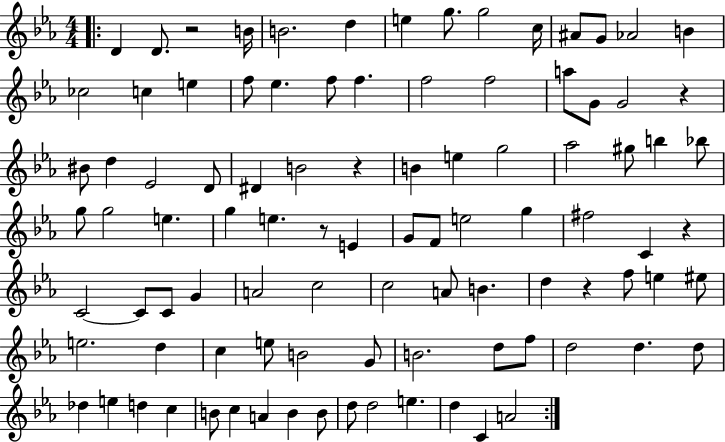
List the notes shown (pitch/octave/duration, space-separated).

D4/q D4/e. R/h B4/s B4/h. D5/q E5/q G5/e. G5/h C5/s A#4/e G4/e Ab4/h B4/q Cb5/h C5/q E5/q F5/e Eb5/q. F5/e F5/q. F5/h F5/h A5/e G4/e G4/h R/q B#4/e D5/q Eb4/h D4/e D#4/q B4/h R/q B4/q E5/q G5/h Ab5/h G#5/e B5/q Bb5/e G5/e G5/h E5/q. G5/q E5/q. R/e E4/q G4/e F4/e E5/h G5/q F#5/h C4/q R/q C4/h C4/e C4/e G4/q A4/h C5/h C5/h A4/e B4/q. D5/q R/q F5/e E5/q E#5/e E5/h. D5/q C5/q E5/e B4/h G4/e B4/h. D5/e F5/e D5/h D5/q. D5/e Db5/q E5/q D5/q C5/q B4/e C5/q A4/q B4/q B4/e D5/e D5/h E5/q. D5/q C4/q A4/h